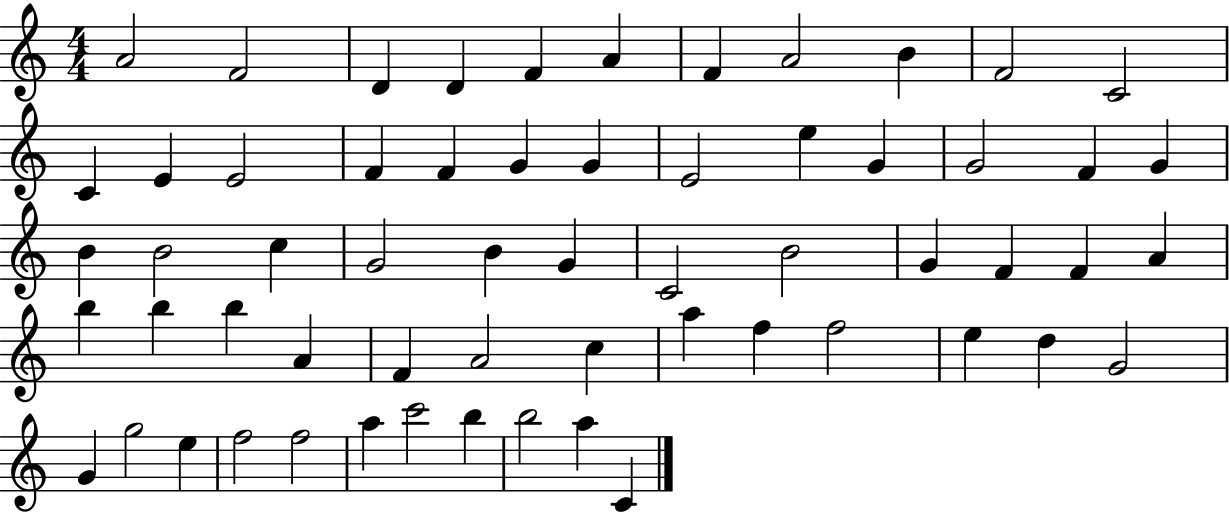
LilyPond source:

{
  \clef treble
  \numericTimeSignature
  \time 4/4
  \key c \major
  a'2 f'2 | d'4 d'4 f'4 a'4 | f'4 a'2 b'4 | f'2 c'2 | \break c'4 e'4 e'2 | f'4 f'4 g'4 g'4 | e'2 e''4 g'4 | g'2 f'4 g'4 | \break b'4 b'2 c''4 | g'2 b'4 g'4 | c'2 b'2 | g'4 f'4 f'4 a'4 | \break b''4 b''4 b''4 a'4 | f'4 a'2 c''4 | a''4 f''4 f''2 | e''4 d''4 g'2 | \break g'4 g''2 e''4 | f''2 f''2 | a''4 c'''2 b''4 | b''2 a''4 c'4 | \break \bar "|."
}